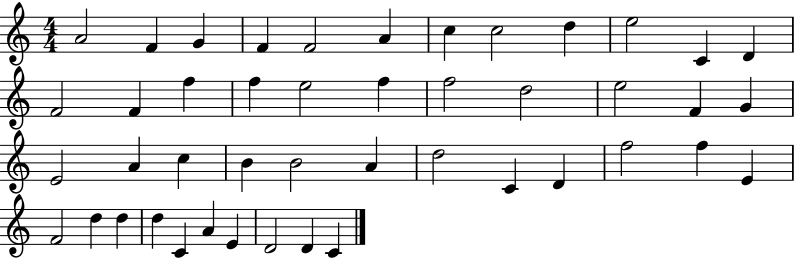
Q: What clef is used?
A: treble